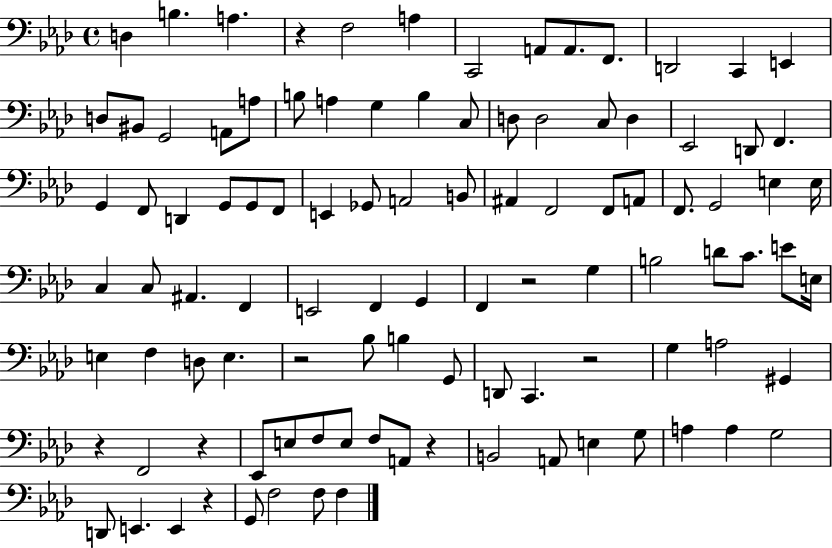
D3/q B3/q. A3/q. R/q F3/h A3/q C2/h A2/e A2/e. F2/e. D2/h C2/q E2/q D3/e B#2/e G2/h A2/e A3/e B3/e A3/q G3/q B3/q C3/e D3/e D3/h C3/e D3/q Eb2/h D2/e F2/q. G2/q F2/e D2/q G2/e G2/e F2/e E2/q Gb2/e A2/h B2/e A#2/q F2/h F2/e A2/e F2/e. G2/h E3/q E3/s C3/q C3/e A#2/q. F2/q E2/h F2/q G2/q F2/q R/h G3/q B3/h D4/e C4/e. E4/e E3/s E3/q F3/q D3/e E3/q. R/h Bb3/e B3/q G2/e D2/e C2/q. R/h G3/q A3/h G#2/q R/q F2/h R/q Eb2/e E3/e F3/e E3/e F3/e A2/e R/q B2/h A2/e E3/q G3/e A3/q A3/q G3/h D2/e E2/q. E2/q R/q G2/e F3/h F3/e F3/q